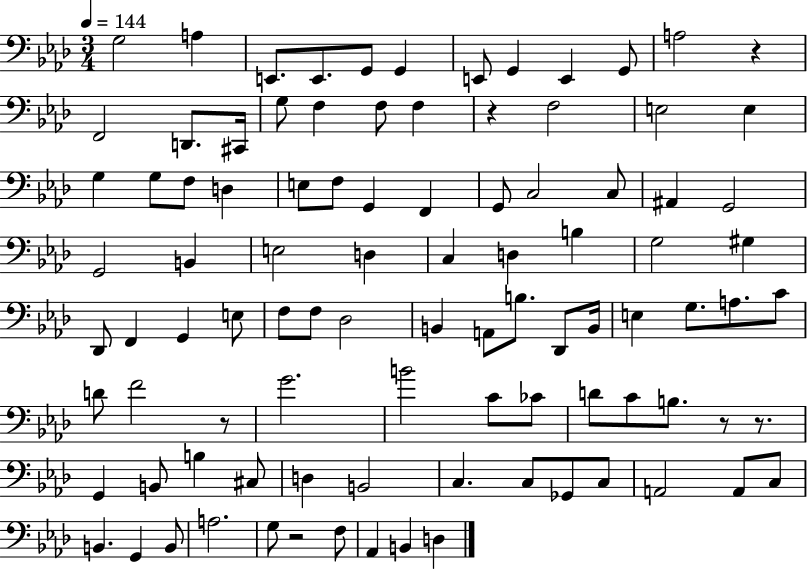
X:1
T:
M:3/4
L:1/8
Q:1/4=144
K:Ab clef=bass
G,4 =A,2 | =E,,3/2 =E,,3/2 G,, G,,2 | =E,, G,,2 =E,,2 G,, | =A,4 z2 |
F,,4 =D,,3/2 ^C,,/2 | G, F,2 F, F,2 | z2 F,4 | =E,4 =E,2 |
G,2 G, F, =D,2 | =E, F, G,,2 F,,2 | G,, C,4 C, | ^A,,2 G,,4 |
G,,4 =B,,2 | =E,4 =D,2 | C,2 =D,2 =B,2 | G,4 ^G,2 |
D,, F,,2 G,,2 =E, | F, F, D,4 | =B,,2 =A,, =B,3/2 D,, =B,,/2 | =E,2 G,3/2 =A,3/2 C |
=D F4 z | G6 | =B4 C _C | =D C =B,3/2 z z3/2 |
G,,2 =B,, =B,2 ^C, | =D,2 =B,,4 | C,3 C, _G,, C, | =A,,4 =A,, C, |
=B,,3 G,,2 =B,, | =A,6 | G, z4 F, | A,,2 =B,,2 =D,2 |]